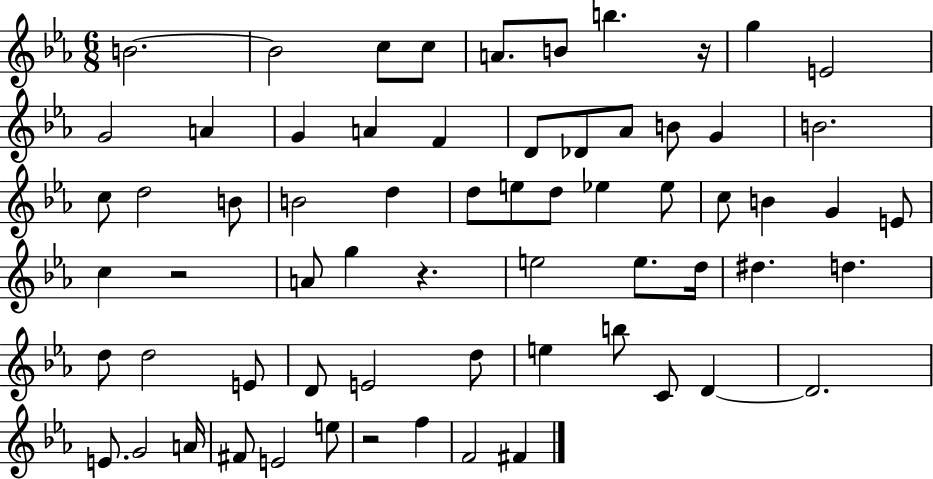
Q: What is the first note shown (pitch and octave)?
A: B4